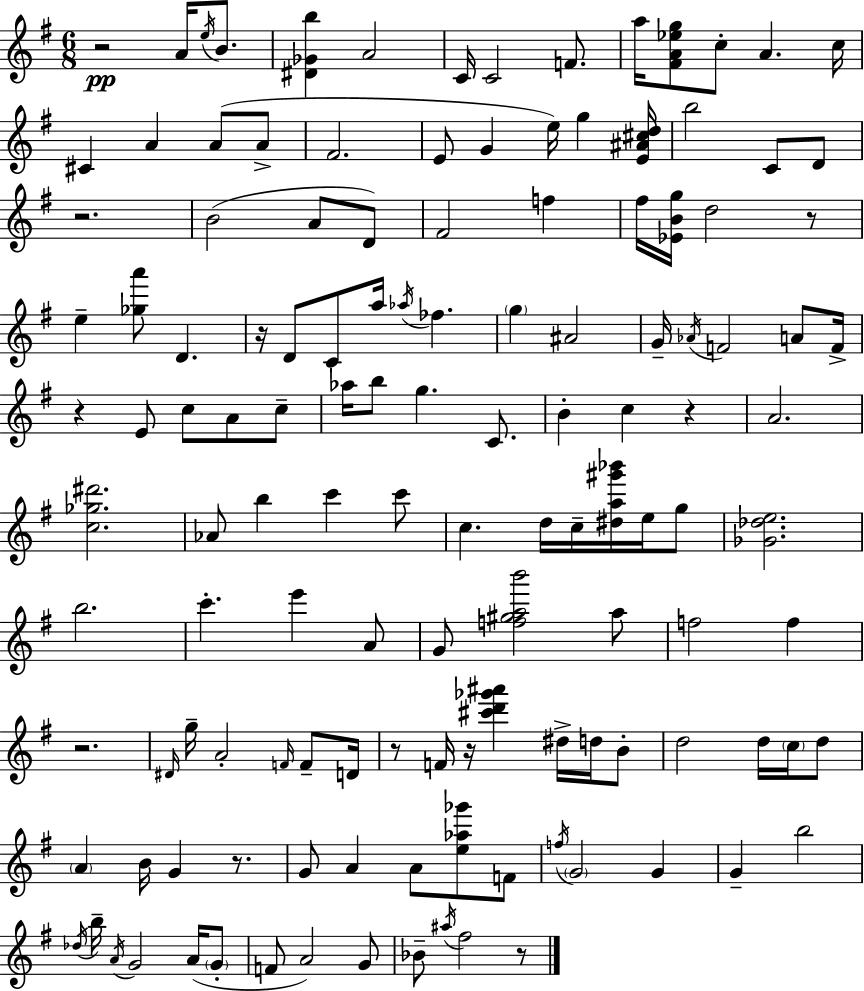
{
  \clef treble
  \numericTimeSignature
  \time 6/8
  \key g \major
  r2\pp a'16 \acciaccatura { e''16 } b'8. | <dis' ges' b''>4 a'2 | c'16 c'2 f'8. | a''16 <fis' a' ees'' g''>8 c''8-. a'4. c''16 | \break cis'4 a'4 a'8( a'8-> | fis'2. | e'8 g'4 e''16) g''4 <e' ais' cis'' d''>16 | b''2 c'8 d'8 | \break r2. | b'2( a'8 d'8) | fis'2 f''4 | fis''16 <ees' b' g''>16 d''2 r8 | \break e''4-- <ges'' a'''>8 d'4. | r16 d'8 c'8 a''16 \acciaccatura { aes''16 } fes''4. | \parenthesize g''4 ais'2 | g'16-- \acciaccatura { aes'16 } f'2 a'8 f'16-> | \break r4 e'8 c''8 a'8 c''8-- | aes''16 b''8 g''4. c'8. | b'4-. c''4 r4 | a'2. | \break <c'' ges'' dis'''>2. | aes'8 b''4 c'''4 c'''8 | c''4. d''16 c''16-- <dis'' a'' gis''' bes'''>16 e''16 g''8 | <ges' des'' e''>2. | \break b''2. | c'''4.-. e'''4 a'8 | g'8 <f'' gis'' a'' b'''>2 a''8 | f''2 f''4 | \break r2. | \grace { dis'16 } g''16-- a'2-. \grace { f'16 } f'8-- d'16 | r8 f'16 r16 <cis''' d''' ges''' ais'''>4 dis''16-> d''16 b'8-. | d''2 d''16 \parenthesize c''16 d''8 | \break \parenthesize a'4 b'16 g'4 r8. | g'8 a'4 a'8 <e'' aes'' ges'''>8 f'8 | \acciaccatura { f''16 } \parenthesize g'2 g'4 | g'4-- b''2 | \break \acciaccatura { des''16 } b''16-- \acciaccatura { a'16 } g'2 a'16( \parenthesize g'8-. | f'8 a'2) g'8 | bes'8-- \acciaccatura { ais''16 } fis''2 r8 | \bar "|."
}